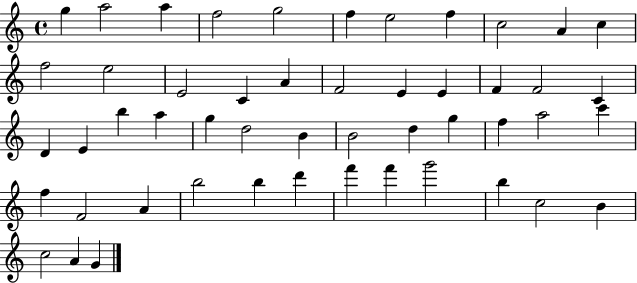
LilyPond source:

{
  \clef treble
  \time 4/4
  \defaultTimeSignature
  \key c \major
  g''4 a''2 a''4 | f''2 g''2 | f''4 e''2 f''4 | c''2 a'4 c''4 | \break f''2 e''2 | e'2 c'4 a'4 | f'2 e'4 e'4 | f'4 f'2 c'4 | \break d'4 e'4 b''4 a''4 | g''4 d''2 b'4 | b'2 d''4 g''4 | f''4 a''2 c'''4 | \break f''4 f'2 a'4 | b''2 b''4 d'''4 | f'''4 f'''4 g'''2 | b''4 c''2 b'4 | \break c''2 a'4 g'4 | \bar "|."
}